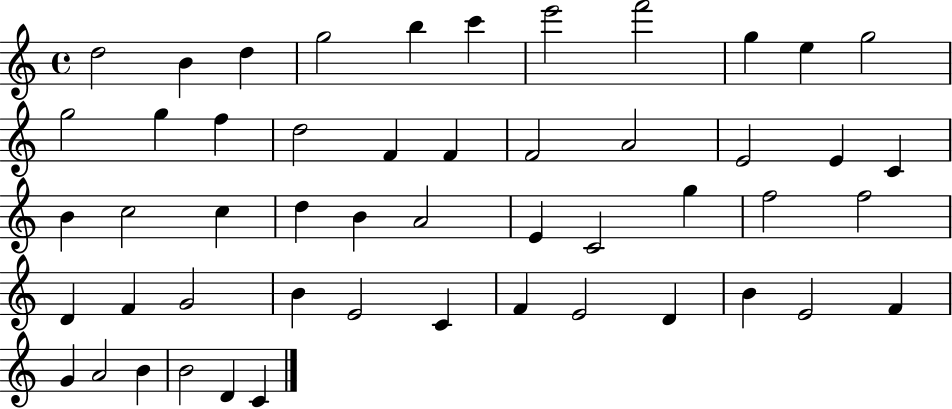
X:1
T:
M:C
L:1/8
K:C
d4 B2 d2 | g4 b2 c'2 | e'4 f'4 | g2 e2 g4 |
g4 g2 f2 | d4 F2 F2 | F4 A4 | E4 E2 C2 |
B2 c4 c2 | d2 B2 A4 | E2 C4 g2 | f4 f4 |
D2 F2 G4 | B2 E4 C2 | F2 E4 D2 | B2 E4 F2 |
G2 A4 B2 | B4 D2 C2 |]